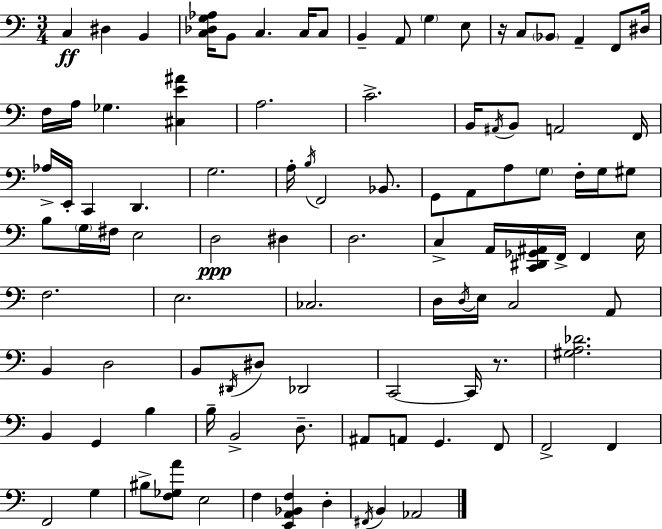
{
  \clef bass
  \numericTimeSignature
  \time 3/4
  \key c \major
  c4\ff dis4 b,4 | <c des g aes>16 b,8 c4. c16 c8 | b,4-- a,8 \parenthesize g4 e8 | r16 c8 \parenthesize bes,8 a,4-- f,8 dis16 | \break f16 a16 ges4. <cis e' ais'>4 | a2. | c'2.-> | b,16 \acciaccatura { ais,16 } b,8 a,2 f,16 | \break aes16-> e,16-. c,4 d,4. | g2. | a16-. \acciaccatura { b16 } f,2 bes,8. | g,8 a,8 a8 \parenthesize g8 f16-. g16 gis8 | \break b8 \parenthesize g16 fis16 e2 | d2\ppp dis4 | d2. | c4-> a,16 <c, dis, ges, ais,>16 f,16-> f,4 e16 | \break f2. | e2. | ces2. | d16 \acciaccatura { d16 } e16 c2 a,8 | \break b,4 d2 | b,8 \acciaccatura { dis,16 } dis8 des,2 | c,2~ c,16 r8. | <gis a des'>2. | \break b,4 g,4 b4 | b16-- b,2-> d8.-- | ais,8 a,8 g,4. f,8 | f,2-> f,4 | \break f,2 g4 | bis8-> <f ges a'>8 e2 | f4 <e, a, bes, f>4 d4-. | \acciaccatura { fis,16 } b,4 aes,2 | \break \bar "|."
}